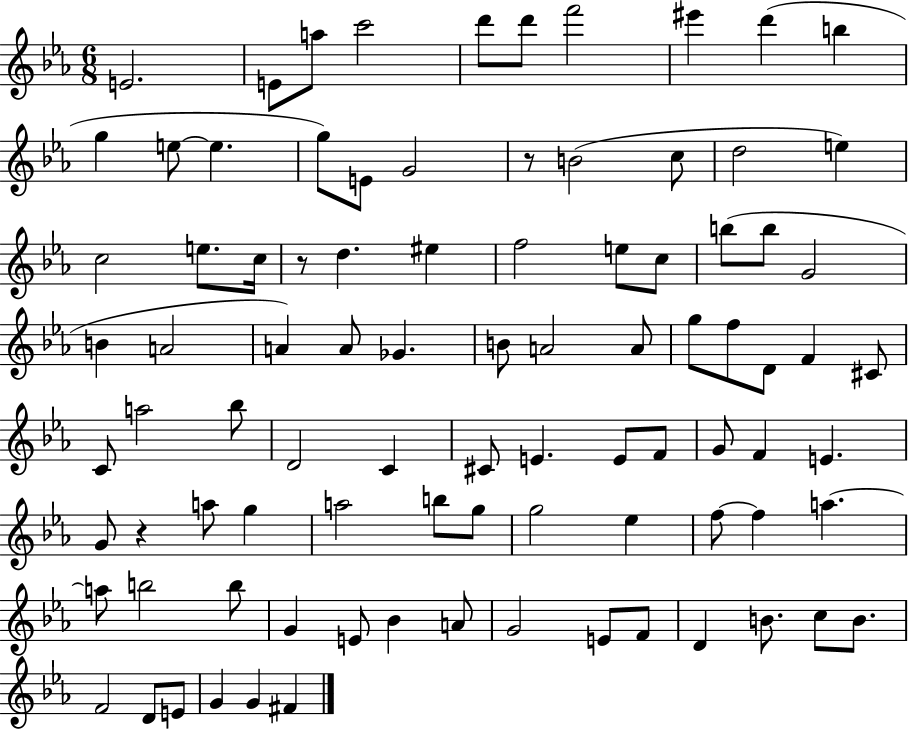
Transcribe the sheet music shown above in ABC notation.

X:1
T:
M:6/8
L:1/8
K:Eb
=E6 | =E =a c'4 | d' d' f'4 | ^e'2 (d'2 =b2 |
g2 =e- =e3 | g) =E G4 | z (=B4 c | d4 =e2) |
c4 =e3/2 c/2 | z d3 ^e2 | f4 =e c | (=b =b G4 |
=B2 =A4 | =A2) =A _G3 | =B =A4 =A | g f D F2 ^C |
C =a4 b | D4 C2 | ^C =E3 =E F | G F2 =E3 |
G z2 =a g2 | =a4 =b g | g4 e2 | f- f2 =a3- |
=a =b4 =b | G2 =E B2 =A | G4 =E F | D2 =B3/2 c =B3/2 |
F4 D =E | G2 G2 ^F2 |]